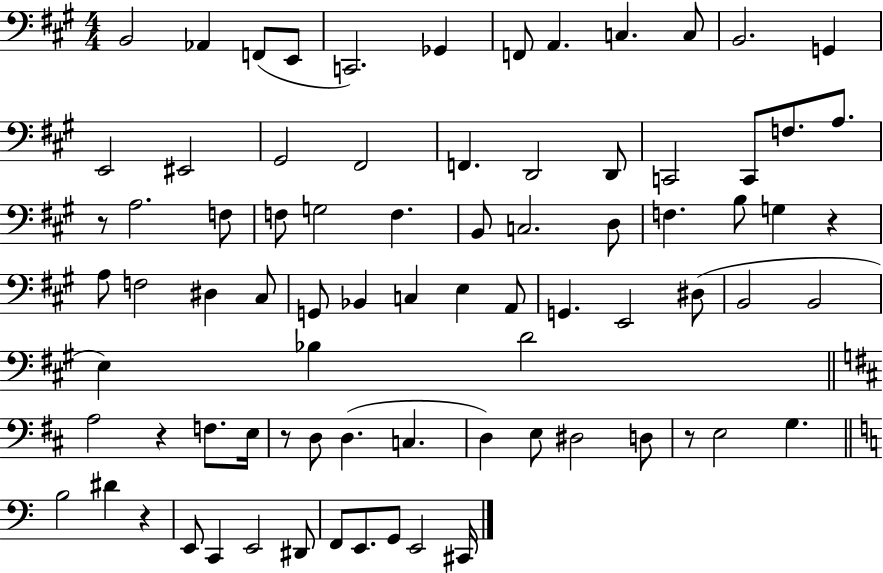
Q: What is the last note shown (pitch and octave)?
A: C#2